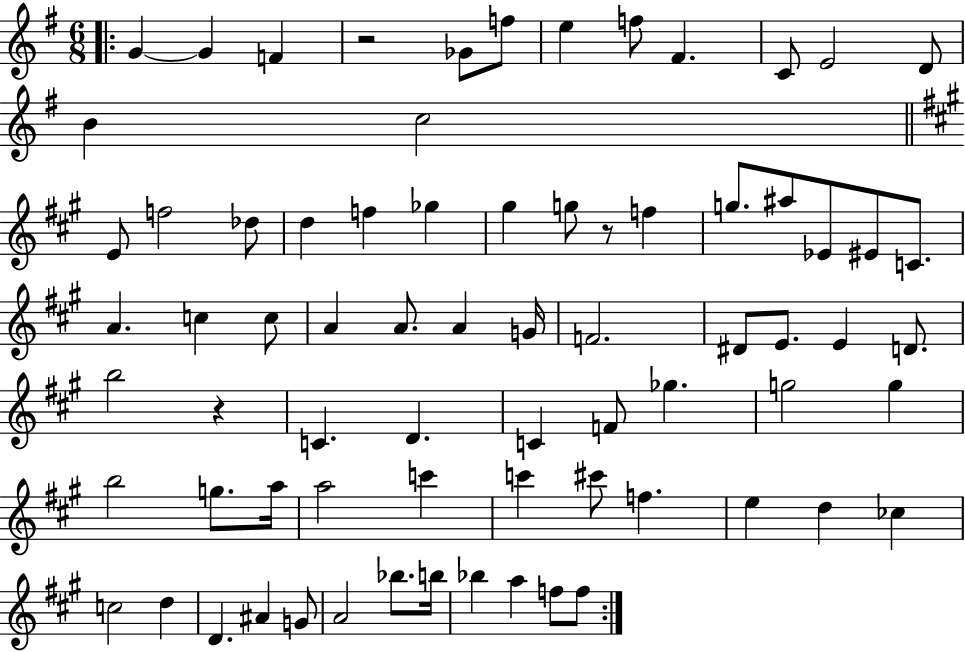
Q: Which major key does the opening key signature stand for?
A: G major